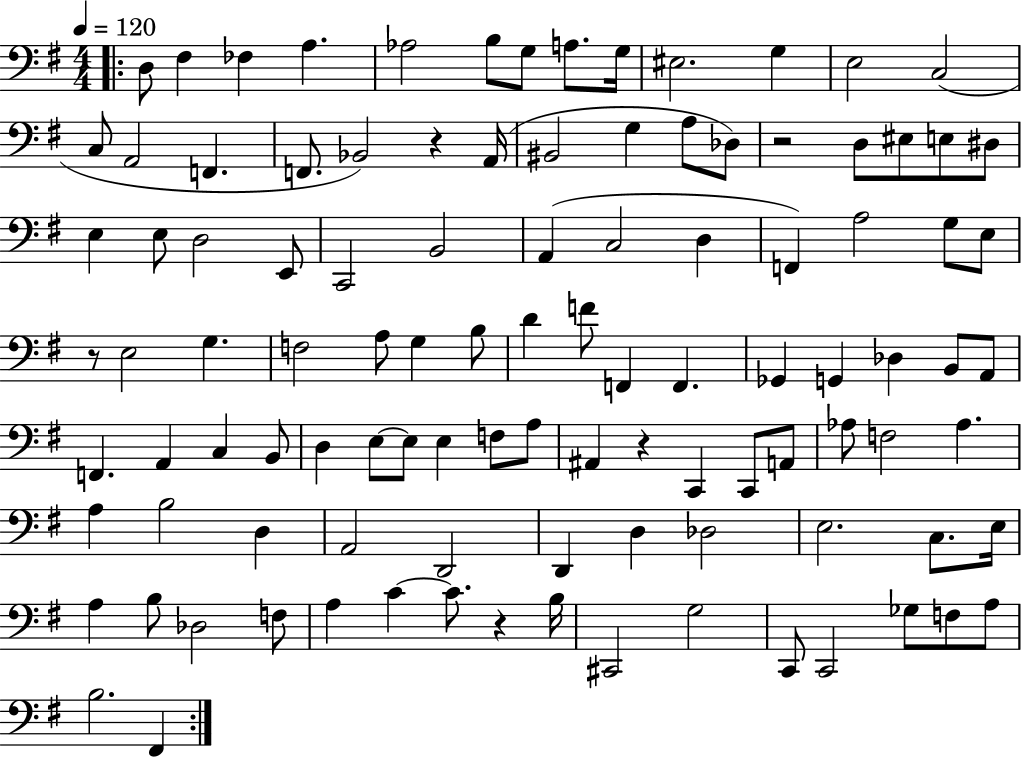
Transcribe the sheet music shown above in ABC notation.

X:1
T:
M:4/4
L:1/8
Q:1/4=120
K:G clef=bass
|: D, F,2 _F,2 A,3 | _A,4 B, G, =A,3/2 G,/2 | ^E,6 G,2 | E,4 (C,4 |
C, A,,4 =F,,3 | =F,,3/2 _B,,4) z2 (A,,/2 | ^B,,4 G,2 A, _D,) | z4 D, ^E, =E, ^D, |
E,2 E, D,4 E,, | C,,4 B,,4 | (A,,2 C,4 D,2 | =F,,2) A,4 G, E, |
z E,4 G,3 | =F,4 A, G,2 B, | D2 =F =F,,2 =F,,3 | _G,,2 =G,,2 _D,2 B,, A,, |
=F,,3 A,,2 C,2 B,, | D,2 E,- E, E,2 =F, A, | ^A,,2 z2 C,,2 C,, =A,, | _A, =F,4 _A,3 |
A,2 B,4 D,2 | A,,4 D,,4 | D,,2 D,2 _D,4 | E,6 C,3/2 E,/2 |
A,2 B, _D,4 =F, | A,2 C2- C3/2 z2 B,/2 | ^C,,4 G,4 | C,, C,,4 _G, =F, A, |
B,6 F,,2 :|